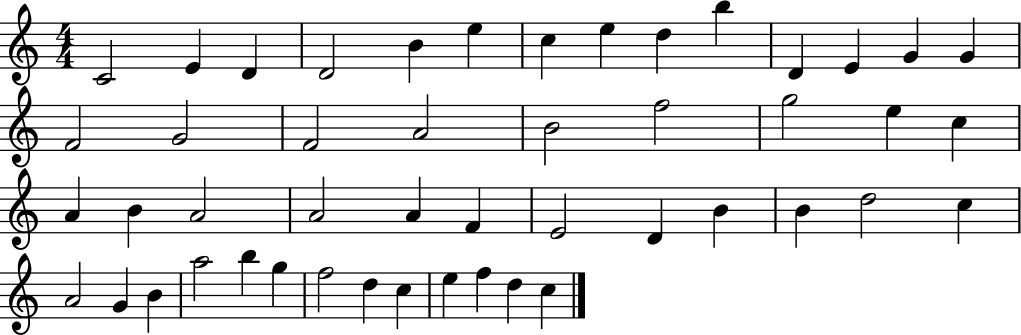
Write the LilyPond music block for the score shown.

{
  \clef treble
  \numericTimeSignature
  \time 4/4
  \key c \major
  c'2 e'4 d'4 | d'2 b'4 e''4 | c''4 e''4 d''4 b''4 | d'4 e'4 g'4 g'4 | \break f'2 g'2 | f'2 a'2 | b'2 f''2 | g''2 e''4 c''4 | \break a'4 b'4 a'2 | a'2 a'4 f'4 | e'2 d'4 b'4 | b'4 d''2 c''4 | \break a'2 g'4 b'4 | a''2 b''4 g''4 | f''2 d''4 c''4 | e''4 f''4 d''4 c''4 | \break \bar "|."
}